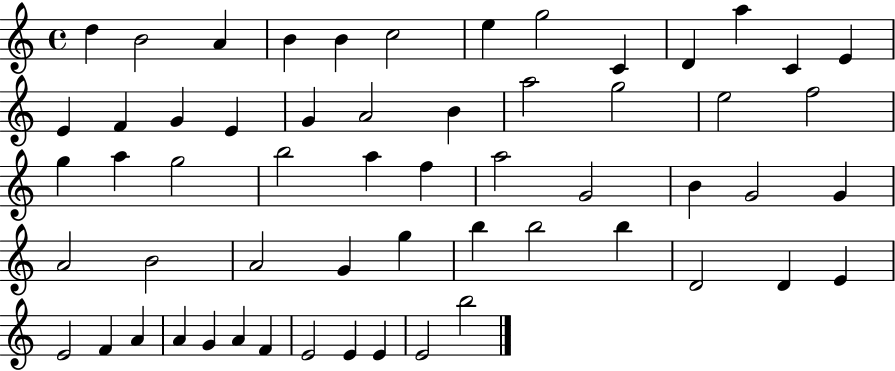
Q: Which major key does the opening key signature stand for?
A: C major